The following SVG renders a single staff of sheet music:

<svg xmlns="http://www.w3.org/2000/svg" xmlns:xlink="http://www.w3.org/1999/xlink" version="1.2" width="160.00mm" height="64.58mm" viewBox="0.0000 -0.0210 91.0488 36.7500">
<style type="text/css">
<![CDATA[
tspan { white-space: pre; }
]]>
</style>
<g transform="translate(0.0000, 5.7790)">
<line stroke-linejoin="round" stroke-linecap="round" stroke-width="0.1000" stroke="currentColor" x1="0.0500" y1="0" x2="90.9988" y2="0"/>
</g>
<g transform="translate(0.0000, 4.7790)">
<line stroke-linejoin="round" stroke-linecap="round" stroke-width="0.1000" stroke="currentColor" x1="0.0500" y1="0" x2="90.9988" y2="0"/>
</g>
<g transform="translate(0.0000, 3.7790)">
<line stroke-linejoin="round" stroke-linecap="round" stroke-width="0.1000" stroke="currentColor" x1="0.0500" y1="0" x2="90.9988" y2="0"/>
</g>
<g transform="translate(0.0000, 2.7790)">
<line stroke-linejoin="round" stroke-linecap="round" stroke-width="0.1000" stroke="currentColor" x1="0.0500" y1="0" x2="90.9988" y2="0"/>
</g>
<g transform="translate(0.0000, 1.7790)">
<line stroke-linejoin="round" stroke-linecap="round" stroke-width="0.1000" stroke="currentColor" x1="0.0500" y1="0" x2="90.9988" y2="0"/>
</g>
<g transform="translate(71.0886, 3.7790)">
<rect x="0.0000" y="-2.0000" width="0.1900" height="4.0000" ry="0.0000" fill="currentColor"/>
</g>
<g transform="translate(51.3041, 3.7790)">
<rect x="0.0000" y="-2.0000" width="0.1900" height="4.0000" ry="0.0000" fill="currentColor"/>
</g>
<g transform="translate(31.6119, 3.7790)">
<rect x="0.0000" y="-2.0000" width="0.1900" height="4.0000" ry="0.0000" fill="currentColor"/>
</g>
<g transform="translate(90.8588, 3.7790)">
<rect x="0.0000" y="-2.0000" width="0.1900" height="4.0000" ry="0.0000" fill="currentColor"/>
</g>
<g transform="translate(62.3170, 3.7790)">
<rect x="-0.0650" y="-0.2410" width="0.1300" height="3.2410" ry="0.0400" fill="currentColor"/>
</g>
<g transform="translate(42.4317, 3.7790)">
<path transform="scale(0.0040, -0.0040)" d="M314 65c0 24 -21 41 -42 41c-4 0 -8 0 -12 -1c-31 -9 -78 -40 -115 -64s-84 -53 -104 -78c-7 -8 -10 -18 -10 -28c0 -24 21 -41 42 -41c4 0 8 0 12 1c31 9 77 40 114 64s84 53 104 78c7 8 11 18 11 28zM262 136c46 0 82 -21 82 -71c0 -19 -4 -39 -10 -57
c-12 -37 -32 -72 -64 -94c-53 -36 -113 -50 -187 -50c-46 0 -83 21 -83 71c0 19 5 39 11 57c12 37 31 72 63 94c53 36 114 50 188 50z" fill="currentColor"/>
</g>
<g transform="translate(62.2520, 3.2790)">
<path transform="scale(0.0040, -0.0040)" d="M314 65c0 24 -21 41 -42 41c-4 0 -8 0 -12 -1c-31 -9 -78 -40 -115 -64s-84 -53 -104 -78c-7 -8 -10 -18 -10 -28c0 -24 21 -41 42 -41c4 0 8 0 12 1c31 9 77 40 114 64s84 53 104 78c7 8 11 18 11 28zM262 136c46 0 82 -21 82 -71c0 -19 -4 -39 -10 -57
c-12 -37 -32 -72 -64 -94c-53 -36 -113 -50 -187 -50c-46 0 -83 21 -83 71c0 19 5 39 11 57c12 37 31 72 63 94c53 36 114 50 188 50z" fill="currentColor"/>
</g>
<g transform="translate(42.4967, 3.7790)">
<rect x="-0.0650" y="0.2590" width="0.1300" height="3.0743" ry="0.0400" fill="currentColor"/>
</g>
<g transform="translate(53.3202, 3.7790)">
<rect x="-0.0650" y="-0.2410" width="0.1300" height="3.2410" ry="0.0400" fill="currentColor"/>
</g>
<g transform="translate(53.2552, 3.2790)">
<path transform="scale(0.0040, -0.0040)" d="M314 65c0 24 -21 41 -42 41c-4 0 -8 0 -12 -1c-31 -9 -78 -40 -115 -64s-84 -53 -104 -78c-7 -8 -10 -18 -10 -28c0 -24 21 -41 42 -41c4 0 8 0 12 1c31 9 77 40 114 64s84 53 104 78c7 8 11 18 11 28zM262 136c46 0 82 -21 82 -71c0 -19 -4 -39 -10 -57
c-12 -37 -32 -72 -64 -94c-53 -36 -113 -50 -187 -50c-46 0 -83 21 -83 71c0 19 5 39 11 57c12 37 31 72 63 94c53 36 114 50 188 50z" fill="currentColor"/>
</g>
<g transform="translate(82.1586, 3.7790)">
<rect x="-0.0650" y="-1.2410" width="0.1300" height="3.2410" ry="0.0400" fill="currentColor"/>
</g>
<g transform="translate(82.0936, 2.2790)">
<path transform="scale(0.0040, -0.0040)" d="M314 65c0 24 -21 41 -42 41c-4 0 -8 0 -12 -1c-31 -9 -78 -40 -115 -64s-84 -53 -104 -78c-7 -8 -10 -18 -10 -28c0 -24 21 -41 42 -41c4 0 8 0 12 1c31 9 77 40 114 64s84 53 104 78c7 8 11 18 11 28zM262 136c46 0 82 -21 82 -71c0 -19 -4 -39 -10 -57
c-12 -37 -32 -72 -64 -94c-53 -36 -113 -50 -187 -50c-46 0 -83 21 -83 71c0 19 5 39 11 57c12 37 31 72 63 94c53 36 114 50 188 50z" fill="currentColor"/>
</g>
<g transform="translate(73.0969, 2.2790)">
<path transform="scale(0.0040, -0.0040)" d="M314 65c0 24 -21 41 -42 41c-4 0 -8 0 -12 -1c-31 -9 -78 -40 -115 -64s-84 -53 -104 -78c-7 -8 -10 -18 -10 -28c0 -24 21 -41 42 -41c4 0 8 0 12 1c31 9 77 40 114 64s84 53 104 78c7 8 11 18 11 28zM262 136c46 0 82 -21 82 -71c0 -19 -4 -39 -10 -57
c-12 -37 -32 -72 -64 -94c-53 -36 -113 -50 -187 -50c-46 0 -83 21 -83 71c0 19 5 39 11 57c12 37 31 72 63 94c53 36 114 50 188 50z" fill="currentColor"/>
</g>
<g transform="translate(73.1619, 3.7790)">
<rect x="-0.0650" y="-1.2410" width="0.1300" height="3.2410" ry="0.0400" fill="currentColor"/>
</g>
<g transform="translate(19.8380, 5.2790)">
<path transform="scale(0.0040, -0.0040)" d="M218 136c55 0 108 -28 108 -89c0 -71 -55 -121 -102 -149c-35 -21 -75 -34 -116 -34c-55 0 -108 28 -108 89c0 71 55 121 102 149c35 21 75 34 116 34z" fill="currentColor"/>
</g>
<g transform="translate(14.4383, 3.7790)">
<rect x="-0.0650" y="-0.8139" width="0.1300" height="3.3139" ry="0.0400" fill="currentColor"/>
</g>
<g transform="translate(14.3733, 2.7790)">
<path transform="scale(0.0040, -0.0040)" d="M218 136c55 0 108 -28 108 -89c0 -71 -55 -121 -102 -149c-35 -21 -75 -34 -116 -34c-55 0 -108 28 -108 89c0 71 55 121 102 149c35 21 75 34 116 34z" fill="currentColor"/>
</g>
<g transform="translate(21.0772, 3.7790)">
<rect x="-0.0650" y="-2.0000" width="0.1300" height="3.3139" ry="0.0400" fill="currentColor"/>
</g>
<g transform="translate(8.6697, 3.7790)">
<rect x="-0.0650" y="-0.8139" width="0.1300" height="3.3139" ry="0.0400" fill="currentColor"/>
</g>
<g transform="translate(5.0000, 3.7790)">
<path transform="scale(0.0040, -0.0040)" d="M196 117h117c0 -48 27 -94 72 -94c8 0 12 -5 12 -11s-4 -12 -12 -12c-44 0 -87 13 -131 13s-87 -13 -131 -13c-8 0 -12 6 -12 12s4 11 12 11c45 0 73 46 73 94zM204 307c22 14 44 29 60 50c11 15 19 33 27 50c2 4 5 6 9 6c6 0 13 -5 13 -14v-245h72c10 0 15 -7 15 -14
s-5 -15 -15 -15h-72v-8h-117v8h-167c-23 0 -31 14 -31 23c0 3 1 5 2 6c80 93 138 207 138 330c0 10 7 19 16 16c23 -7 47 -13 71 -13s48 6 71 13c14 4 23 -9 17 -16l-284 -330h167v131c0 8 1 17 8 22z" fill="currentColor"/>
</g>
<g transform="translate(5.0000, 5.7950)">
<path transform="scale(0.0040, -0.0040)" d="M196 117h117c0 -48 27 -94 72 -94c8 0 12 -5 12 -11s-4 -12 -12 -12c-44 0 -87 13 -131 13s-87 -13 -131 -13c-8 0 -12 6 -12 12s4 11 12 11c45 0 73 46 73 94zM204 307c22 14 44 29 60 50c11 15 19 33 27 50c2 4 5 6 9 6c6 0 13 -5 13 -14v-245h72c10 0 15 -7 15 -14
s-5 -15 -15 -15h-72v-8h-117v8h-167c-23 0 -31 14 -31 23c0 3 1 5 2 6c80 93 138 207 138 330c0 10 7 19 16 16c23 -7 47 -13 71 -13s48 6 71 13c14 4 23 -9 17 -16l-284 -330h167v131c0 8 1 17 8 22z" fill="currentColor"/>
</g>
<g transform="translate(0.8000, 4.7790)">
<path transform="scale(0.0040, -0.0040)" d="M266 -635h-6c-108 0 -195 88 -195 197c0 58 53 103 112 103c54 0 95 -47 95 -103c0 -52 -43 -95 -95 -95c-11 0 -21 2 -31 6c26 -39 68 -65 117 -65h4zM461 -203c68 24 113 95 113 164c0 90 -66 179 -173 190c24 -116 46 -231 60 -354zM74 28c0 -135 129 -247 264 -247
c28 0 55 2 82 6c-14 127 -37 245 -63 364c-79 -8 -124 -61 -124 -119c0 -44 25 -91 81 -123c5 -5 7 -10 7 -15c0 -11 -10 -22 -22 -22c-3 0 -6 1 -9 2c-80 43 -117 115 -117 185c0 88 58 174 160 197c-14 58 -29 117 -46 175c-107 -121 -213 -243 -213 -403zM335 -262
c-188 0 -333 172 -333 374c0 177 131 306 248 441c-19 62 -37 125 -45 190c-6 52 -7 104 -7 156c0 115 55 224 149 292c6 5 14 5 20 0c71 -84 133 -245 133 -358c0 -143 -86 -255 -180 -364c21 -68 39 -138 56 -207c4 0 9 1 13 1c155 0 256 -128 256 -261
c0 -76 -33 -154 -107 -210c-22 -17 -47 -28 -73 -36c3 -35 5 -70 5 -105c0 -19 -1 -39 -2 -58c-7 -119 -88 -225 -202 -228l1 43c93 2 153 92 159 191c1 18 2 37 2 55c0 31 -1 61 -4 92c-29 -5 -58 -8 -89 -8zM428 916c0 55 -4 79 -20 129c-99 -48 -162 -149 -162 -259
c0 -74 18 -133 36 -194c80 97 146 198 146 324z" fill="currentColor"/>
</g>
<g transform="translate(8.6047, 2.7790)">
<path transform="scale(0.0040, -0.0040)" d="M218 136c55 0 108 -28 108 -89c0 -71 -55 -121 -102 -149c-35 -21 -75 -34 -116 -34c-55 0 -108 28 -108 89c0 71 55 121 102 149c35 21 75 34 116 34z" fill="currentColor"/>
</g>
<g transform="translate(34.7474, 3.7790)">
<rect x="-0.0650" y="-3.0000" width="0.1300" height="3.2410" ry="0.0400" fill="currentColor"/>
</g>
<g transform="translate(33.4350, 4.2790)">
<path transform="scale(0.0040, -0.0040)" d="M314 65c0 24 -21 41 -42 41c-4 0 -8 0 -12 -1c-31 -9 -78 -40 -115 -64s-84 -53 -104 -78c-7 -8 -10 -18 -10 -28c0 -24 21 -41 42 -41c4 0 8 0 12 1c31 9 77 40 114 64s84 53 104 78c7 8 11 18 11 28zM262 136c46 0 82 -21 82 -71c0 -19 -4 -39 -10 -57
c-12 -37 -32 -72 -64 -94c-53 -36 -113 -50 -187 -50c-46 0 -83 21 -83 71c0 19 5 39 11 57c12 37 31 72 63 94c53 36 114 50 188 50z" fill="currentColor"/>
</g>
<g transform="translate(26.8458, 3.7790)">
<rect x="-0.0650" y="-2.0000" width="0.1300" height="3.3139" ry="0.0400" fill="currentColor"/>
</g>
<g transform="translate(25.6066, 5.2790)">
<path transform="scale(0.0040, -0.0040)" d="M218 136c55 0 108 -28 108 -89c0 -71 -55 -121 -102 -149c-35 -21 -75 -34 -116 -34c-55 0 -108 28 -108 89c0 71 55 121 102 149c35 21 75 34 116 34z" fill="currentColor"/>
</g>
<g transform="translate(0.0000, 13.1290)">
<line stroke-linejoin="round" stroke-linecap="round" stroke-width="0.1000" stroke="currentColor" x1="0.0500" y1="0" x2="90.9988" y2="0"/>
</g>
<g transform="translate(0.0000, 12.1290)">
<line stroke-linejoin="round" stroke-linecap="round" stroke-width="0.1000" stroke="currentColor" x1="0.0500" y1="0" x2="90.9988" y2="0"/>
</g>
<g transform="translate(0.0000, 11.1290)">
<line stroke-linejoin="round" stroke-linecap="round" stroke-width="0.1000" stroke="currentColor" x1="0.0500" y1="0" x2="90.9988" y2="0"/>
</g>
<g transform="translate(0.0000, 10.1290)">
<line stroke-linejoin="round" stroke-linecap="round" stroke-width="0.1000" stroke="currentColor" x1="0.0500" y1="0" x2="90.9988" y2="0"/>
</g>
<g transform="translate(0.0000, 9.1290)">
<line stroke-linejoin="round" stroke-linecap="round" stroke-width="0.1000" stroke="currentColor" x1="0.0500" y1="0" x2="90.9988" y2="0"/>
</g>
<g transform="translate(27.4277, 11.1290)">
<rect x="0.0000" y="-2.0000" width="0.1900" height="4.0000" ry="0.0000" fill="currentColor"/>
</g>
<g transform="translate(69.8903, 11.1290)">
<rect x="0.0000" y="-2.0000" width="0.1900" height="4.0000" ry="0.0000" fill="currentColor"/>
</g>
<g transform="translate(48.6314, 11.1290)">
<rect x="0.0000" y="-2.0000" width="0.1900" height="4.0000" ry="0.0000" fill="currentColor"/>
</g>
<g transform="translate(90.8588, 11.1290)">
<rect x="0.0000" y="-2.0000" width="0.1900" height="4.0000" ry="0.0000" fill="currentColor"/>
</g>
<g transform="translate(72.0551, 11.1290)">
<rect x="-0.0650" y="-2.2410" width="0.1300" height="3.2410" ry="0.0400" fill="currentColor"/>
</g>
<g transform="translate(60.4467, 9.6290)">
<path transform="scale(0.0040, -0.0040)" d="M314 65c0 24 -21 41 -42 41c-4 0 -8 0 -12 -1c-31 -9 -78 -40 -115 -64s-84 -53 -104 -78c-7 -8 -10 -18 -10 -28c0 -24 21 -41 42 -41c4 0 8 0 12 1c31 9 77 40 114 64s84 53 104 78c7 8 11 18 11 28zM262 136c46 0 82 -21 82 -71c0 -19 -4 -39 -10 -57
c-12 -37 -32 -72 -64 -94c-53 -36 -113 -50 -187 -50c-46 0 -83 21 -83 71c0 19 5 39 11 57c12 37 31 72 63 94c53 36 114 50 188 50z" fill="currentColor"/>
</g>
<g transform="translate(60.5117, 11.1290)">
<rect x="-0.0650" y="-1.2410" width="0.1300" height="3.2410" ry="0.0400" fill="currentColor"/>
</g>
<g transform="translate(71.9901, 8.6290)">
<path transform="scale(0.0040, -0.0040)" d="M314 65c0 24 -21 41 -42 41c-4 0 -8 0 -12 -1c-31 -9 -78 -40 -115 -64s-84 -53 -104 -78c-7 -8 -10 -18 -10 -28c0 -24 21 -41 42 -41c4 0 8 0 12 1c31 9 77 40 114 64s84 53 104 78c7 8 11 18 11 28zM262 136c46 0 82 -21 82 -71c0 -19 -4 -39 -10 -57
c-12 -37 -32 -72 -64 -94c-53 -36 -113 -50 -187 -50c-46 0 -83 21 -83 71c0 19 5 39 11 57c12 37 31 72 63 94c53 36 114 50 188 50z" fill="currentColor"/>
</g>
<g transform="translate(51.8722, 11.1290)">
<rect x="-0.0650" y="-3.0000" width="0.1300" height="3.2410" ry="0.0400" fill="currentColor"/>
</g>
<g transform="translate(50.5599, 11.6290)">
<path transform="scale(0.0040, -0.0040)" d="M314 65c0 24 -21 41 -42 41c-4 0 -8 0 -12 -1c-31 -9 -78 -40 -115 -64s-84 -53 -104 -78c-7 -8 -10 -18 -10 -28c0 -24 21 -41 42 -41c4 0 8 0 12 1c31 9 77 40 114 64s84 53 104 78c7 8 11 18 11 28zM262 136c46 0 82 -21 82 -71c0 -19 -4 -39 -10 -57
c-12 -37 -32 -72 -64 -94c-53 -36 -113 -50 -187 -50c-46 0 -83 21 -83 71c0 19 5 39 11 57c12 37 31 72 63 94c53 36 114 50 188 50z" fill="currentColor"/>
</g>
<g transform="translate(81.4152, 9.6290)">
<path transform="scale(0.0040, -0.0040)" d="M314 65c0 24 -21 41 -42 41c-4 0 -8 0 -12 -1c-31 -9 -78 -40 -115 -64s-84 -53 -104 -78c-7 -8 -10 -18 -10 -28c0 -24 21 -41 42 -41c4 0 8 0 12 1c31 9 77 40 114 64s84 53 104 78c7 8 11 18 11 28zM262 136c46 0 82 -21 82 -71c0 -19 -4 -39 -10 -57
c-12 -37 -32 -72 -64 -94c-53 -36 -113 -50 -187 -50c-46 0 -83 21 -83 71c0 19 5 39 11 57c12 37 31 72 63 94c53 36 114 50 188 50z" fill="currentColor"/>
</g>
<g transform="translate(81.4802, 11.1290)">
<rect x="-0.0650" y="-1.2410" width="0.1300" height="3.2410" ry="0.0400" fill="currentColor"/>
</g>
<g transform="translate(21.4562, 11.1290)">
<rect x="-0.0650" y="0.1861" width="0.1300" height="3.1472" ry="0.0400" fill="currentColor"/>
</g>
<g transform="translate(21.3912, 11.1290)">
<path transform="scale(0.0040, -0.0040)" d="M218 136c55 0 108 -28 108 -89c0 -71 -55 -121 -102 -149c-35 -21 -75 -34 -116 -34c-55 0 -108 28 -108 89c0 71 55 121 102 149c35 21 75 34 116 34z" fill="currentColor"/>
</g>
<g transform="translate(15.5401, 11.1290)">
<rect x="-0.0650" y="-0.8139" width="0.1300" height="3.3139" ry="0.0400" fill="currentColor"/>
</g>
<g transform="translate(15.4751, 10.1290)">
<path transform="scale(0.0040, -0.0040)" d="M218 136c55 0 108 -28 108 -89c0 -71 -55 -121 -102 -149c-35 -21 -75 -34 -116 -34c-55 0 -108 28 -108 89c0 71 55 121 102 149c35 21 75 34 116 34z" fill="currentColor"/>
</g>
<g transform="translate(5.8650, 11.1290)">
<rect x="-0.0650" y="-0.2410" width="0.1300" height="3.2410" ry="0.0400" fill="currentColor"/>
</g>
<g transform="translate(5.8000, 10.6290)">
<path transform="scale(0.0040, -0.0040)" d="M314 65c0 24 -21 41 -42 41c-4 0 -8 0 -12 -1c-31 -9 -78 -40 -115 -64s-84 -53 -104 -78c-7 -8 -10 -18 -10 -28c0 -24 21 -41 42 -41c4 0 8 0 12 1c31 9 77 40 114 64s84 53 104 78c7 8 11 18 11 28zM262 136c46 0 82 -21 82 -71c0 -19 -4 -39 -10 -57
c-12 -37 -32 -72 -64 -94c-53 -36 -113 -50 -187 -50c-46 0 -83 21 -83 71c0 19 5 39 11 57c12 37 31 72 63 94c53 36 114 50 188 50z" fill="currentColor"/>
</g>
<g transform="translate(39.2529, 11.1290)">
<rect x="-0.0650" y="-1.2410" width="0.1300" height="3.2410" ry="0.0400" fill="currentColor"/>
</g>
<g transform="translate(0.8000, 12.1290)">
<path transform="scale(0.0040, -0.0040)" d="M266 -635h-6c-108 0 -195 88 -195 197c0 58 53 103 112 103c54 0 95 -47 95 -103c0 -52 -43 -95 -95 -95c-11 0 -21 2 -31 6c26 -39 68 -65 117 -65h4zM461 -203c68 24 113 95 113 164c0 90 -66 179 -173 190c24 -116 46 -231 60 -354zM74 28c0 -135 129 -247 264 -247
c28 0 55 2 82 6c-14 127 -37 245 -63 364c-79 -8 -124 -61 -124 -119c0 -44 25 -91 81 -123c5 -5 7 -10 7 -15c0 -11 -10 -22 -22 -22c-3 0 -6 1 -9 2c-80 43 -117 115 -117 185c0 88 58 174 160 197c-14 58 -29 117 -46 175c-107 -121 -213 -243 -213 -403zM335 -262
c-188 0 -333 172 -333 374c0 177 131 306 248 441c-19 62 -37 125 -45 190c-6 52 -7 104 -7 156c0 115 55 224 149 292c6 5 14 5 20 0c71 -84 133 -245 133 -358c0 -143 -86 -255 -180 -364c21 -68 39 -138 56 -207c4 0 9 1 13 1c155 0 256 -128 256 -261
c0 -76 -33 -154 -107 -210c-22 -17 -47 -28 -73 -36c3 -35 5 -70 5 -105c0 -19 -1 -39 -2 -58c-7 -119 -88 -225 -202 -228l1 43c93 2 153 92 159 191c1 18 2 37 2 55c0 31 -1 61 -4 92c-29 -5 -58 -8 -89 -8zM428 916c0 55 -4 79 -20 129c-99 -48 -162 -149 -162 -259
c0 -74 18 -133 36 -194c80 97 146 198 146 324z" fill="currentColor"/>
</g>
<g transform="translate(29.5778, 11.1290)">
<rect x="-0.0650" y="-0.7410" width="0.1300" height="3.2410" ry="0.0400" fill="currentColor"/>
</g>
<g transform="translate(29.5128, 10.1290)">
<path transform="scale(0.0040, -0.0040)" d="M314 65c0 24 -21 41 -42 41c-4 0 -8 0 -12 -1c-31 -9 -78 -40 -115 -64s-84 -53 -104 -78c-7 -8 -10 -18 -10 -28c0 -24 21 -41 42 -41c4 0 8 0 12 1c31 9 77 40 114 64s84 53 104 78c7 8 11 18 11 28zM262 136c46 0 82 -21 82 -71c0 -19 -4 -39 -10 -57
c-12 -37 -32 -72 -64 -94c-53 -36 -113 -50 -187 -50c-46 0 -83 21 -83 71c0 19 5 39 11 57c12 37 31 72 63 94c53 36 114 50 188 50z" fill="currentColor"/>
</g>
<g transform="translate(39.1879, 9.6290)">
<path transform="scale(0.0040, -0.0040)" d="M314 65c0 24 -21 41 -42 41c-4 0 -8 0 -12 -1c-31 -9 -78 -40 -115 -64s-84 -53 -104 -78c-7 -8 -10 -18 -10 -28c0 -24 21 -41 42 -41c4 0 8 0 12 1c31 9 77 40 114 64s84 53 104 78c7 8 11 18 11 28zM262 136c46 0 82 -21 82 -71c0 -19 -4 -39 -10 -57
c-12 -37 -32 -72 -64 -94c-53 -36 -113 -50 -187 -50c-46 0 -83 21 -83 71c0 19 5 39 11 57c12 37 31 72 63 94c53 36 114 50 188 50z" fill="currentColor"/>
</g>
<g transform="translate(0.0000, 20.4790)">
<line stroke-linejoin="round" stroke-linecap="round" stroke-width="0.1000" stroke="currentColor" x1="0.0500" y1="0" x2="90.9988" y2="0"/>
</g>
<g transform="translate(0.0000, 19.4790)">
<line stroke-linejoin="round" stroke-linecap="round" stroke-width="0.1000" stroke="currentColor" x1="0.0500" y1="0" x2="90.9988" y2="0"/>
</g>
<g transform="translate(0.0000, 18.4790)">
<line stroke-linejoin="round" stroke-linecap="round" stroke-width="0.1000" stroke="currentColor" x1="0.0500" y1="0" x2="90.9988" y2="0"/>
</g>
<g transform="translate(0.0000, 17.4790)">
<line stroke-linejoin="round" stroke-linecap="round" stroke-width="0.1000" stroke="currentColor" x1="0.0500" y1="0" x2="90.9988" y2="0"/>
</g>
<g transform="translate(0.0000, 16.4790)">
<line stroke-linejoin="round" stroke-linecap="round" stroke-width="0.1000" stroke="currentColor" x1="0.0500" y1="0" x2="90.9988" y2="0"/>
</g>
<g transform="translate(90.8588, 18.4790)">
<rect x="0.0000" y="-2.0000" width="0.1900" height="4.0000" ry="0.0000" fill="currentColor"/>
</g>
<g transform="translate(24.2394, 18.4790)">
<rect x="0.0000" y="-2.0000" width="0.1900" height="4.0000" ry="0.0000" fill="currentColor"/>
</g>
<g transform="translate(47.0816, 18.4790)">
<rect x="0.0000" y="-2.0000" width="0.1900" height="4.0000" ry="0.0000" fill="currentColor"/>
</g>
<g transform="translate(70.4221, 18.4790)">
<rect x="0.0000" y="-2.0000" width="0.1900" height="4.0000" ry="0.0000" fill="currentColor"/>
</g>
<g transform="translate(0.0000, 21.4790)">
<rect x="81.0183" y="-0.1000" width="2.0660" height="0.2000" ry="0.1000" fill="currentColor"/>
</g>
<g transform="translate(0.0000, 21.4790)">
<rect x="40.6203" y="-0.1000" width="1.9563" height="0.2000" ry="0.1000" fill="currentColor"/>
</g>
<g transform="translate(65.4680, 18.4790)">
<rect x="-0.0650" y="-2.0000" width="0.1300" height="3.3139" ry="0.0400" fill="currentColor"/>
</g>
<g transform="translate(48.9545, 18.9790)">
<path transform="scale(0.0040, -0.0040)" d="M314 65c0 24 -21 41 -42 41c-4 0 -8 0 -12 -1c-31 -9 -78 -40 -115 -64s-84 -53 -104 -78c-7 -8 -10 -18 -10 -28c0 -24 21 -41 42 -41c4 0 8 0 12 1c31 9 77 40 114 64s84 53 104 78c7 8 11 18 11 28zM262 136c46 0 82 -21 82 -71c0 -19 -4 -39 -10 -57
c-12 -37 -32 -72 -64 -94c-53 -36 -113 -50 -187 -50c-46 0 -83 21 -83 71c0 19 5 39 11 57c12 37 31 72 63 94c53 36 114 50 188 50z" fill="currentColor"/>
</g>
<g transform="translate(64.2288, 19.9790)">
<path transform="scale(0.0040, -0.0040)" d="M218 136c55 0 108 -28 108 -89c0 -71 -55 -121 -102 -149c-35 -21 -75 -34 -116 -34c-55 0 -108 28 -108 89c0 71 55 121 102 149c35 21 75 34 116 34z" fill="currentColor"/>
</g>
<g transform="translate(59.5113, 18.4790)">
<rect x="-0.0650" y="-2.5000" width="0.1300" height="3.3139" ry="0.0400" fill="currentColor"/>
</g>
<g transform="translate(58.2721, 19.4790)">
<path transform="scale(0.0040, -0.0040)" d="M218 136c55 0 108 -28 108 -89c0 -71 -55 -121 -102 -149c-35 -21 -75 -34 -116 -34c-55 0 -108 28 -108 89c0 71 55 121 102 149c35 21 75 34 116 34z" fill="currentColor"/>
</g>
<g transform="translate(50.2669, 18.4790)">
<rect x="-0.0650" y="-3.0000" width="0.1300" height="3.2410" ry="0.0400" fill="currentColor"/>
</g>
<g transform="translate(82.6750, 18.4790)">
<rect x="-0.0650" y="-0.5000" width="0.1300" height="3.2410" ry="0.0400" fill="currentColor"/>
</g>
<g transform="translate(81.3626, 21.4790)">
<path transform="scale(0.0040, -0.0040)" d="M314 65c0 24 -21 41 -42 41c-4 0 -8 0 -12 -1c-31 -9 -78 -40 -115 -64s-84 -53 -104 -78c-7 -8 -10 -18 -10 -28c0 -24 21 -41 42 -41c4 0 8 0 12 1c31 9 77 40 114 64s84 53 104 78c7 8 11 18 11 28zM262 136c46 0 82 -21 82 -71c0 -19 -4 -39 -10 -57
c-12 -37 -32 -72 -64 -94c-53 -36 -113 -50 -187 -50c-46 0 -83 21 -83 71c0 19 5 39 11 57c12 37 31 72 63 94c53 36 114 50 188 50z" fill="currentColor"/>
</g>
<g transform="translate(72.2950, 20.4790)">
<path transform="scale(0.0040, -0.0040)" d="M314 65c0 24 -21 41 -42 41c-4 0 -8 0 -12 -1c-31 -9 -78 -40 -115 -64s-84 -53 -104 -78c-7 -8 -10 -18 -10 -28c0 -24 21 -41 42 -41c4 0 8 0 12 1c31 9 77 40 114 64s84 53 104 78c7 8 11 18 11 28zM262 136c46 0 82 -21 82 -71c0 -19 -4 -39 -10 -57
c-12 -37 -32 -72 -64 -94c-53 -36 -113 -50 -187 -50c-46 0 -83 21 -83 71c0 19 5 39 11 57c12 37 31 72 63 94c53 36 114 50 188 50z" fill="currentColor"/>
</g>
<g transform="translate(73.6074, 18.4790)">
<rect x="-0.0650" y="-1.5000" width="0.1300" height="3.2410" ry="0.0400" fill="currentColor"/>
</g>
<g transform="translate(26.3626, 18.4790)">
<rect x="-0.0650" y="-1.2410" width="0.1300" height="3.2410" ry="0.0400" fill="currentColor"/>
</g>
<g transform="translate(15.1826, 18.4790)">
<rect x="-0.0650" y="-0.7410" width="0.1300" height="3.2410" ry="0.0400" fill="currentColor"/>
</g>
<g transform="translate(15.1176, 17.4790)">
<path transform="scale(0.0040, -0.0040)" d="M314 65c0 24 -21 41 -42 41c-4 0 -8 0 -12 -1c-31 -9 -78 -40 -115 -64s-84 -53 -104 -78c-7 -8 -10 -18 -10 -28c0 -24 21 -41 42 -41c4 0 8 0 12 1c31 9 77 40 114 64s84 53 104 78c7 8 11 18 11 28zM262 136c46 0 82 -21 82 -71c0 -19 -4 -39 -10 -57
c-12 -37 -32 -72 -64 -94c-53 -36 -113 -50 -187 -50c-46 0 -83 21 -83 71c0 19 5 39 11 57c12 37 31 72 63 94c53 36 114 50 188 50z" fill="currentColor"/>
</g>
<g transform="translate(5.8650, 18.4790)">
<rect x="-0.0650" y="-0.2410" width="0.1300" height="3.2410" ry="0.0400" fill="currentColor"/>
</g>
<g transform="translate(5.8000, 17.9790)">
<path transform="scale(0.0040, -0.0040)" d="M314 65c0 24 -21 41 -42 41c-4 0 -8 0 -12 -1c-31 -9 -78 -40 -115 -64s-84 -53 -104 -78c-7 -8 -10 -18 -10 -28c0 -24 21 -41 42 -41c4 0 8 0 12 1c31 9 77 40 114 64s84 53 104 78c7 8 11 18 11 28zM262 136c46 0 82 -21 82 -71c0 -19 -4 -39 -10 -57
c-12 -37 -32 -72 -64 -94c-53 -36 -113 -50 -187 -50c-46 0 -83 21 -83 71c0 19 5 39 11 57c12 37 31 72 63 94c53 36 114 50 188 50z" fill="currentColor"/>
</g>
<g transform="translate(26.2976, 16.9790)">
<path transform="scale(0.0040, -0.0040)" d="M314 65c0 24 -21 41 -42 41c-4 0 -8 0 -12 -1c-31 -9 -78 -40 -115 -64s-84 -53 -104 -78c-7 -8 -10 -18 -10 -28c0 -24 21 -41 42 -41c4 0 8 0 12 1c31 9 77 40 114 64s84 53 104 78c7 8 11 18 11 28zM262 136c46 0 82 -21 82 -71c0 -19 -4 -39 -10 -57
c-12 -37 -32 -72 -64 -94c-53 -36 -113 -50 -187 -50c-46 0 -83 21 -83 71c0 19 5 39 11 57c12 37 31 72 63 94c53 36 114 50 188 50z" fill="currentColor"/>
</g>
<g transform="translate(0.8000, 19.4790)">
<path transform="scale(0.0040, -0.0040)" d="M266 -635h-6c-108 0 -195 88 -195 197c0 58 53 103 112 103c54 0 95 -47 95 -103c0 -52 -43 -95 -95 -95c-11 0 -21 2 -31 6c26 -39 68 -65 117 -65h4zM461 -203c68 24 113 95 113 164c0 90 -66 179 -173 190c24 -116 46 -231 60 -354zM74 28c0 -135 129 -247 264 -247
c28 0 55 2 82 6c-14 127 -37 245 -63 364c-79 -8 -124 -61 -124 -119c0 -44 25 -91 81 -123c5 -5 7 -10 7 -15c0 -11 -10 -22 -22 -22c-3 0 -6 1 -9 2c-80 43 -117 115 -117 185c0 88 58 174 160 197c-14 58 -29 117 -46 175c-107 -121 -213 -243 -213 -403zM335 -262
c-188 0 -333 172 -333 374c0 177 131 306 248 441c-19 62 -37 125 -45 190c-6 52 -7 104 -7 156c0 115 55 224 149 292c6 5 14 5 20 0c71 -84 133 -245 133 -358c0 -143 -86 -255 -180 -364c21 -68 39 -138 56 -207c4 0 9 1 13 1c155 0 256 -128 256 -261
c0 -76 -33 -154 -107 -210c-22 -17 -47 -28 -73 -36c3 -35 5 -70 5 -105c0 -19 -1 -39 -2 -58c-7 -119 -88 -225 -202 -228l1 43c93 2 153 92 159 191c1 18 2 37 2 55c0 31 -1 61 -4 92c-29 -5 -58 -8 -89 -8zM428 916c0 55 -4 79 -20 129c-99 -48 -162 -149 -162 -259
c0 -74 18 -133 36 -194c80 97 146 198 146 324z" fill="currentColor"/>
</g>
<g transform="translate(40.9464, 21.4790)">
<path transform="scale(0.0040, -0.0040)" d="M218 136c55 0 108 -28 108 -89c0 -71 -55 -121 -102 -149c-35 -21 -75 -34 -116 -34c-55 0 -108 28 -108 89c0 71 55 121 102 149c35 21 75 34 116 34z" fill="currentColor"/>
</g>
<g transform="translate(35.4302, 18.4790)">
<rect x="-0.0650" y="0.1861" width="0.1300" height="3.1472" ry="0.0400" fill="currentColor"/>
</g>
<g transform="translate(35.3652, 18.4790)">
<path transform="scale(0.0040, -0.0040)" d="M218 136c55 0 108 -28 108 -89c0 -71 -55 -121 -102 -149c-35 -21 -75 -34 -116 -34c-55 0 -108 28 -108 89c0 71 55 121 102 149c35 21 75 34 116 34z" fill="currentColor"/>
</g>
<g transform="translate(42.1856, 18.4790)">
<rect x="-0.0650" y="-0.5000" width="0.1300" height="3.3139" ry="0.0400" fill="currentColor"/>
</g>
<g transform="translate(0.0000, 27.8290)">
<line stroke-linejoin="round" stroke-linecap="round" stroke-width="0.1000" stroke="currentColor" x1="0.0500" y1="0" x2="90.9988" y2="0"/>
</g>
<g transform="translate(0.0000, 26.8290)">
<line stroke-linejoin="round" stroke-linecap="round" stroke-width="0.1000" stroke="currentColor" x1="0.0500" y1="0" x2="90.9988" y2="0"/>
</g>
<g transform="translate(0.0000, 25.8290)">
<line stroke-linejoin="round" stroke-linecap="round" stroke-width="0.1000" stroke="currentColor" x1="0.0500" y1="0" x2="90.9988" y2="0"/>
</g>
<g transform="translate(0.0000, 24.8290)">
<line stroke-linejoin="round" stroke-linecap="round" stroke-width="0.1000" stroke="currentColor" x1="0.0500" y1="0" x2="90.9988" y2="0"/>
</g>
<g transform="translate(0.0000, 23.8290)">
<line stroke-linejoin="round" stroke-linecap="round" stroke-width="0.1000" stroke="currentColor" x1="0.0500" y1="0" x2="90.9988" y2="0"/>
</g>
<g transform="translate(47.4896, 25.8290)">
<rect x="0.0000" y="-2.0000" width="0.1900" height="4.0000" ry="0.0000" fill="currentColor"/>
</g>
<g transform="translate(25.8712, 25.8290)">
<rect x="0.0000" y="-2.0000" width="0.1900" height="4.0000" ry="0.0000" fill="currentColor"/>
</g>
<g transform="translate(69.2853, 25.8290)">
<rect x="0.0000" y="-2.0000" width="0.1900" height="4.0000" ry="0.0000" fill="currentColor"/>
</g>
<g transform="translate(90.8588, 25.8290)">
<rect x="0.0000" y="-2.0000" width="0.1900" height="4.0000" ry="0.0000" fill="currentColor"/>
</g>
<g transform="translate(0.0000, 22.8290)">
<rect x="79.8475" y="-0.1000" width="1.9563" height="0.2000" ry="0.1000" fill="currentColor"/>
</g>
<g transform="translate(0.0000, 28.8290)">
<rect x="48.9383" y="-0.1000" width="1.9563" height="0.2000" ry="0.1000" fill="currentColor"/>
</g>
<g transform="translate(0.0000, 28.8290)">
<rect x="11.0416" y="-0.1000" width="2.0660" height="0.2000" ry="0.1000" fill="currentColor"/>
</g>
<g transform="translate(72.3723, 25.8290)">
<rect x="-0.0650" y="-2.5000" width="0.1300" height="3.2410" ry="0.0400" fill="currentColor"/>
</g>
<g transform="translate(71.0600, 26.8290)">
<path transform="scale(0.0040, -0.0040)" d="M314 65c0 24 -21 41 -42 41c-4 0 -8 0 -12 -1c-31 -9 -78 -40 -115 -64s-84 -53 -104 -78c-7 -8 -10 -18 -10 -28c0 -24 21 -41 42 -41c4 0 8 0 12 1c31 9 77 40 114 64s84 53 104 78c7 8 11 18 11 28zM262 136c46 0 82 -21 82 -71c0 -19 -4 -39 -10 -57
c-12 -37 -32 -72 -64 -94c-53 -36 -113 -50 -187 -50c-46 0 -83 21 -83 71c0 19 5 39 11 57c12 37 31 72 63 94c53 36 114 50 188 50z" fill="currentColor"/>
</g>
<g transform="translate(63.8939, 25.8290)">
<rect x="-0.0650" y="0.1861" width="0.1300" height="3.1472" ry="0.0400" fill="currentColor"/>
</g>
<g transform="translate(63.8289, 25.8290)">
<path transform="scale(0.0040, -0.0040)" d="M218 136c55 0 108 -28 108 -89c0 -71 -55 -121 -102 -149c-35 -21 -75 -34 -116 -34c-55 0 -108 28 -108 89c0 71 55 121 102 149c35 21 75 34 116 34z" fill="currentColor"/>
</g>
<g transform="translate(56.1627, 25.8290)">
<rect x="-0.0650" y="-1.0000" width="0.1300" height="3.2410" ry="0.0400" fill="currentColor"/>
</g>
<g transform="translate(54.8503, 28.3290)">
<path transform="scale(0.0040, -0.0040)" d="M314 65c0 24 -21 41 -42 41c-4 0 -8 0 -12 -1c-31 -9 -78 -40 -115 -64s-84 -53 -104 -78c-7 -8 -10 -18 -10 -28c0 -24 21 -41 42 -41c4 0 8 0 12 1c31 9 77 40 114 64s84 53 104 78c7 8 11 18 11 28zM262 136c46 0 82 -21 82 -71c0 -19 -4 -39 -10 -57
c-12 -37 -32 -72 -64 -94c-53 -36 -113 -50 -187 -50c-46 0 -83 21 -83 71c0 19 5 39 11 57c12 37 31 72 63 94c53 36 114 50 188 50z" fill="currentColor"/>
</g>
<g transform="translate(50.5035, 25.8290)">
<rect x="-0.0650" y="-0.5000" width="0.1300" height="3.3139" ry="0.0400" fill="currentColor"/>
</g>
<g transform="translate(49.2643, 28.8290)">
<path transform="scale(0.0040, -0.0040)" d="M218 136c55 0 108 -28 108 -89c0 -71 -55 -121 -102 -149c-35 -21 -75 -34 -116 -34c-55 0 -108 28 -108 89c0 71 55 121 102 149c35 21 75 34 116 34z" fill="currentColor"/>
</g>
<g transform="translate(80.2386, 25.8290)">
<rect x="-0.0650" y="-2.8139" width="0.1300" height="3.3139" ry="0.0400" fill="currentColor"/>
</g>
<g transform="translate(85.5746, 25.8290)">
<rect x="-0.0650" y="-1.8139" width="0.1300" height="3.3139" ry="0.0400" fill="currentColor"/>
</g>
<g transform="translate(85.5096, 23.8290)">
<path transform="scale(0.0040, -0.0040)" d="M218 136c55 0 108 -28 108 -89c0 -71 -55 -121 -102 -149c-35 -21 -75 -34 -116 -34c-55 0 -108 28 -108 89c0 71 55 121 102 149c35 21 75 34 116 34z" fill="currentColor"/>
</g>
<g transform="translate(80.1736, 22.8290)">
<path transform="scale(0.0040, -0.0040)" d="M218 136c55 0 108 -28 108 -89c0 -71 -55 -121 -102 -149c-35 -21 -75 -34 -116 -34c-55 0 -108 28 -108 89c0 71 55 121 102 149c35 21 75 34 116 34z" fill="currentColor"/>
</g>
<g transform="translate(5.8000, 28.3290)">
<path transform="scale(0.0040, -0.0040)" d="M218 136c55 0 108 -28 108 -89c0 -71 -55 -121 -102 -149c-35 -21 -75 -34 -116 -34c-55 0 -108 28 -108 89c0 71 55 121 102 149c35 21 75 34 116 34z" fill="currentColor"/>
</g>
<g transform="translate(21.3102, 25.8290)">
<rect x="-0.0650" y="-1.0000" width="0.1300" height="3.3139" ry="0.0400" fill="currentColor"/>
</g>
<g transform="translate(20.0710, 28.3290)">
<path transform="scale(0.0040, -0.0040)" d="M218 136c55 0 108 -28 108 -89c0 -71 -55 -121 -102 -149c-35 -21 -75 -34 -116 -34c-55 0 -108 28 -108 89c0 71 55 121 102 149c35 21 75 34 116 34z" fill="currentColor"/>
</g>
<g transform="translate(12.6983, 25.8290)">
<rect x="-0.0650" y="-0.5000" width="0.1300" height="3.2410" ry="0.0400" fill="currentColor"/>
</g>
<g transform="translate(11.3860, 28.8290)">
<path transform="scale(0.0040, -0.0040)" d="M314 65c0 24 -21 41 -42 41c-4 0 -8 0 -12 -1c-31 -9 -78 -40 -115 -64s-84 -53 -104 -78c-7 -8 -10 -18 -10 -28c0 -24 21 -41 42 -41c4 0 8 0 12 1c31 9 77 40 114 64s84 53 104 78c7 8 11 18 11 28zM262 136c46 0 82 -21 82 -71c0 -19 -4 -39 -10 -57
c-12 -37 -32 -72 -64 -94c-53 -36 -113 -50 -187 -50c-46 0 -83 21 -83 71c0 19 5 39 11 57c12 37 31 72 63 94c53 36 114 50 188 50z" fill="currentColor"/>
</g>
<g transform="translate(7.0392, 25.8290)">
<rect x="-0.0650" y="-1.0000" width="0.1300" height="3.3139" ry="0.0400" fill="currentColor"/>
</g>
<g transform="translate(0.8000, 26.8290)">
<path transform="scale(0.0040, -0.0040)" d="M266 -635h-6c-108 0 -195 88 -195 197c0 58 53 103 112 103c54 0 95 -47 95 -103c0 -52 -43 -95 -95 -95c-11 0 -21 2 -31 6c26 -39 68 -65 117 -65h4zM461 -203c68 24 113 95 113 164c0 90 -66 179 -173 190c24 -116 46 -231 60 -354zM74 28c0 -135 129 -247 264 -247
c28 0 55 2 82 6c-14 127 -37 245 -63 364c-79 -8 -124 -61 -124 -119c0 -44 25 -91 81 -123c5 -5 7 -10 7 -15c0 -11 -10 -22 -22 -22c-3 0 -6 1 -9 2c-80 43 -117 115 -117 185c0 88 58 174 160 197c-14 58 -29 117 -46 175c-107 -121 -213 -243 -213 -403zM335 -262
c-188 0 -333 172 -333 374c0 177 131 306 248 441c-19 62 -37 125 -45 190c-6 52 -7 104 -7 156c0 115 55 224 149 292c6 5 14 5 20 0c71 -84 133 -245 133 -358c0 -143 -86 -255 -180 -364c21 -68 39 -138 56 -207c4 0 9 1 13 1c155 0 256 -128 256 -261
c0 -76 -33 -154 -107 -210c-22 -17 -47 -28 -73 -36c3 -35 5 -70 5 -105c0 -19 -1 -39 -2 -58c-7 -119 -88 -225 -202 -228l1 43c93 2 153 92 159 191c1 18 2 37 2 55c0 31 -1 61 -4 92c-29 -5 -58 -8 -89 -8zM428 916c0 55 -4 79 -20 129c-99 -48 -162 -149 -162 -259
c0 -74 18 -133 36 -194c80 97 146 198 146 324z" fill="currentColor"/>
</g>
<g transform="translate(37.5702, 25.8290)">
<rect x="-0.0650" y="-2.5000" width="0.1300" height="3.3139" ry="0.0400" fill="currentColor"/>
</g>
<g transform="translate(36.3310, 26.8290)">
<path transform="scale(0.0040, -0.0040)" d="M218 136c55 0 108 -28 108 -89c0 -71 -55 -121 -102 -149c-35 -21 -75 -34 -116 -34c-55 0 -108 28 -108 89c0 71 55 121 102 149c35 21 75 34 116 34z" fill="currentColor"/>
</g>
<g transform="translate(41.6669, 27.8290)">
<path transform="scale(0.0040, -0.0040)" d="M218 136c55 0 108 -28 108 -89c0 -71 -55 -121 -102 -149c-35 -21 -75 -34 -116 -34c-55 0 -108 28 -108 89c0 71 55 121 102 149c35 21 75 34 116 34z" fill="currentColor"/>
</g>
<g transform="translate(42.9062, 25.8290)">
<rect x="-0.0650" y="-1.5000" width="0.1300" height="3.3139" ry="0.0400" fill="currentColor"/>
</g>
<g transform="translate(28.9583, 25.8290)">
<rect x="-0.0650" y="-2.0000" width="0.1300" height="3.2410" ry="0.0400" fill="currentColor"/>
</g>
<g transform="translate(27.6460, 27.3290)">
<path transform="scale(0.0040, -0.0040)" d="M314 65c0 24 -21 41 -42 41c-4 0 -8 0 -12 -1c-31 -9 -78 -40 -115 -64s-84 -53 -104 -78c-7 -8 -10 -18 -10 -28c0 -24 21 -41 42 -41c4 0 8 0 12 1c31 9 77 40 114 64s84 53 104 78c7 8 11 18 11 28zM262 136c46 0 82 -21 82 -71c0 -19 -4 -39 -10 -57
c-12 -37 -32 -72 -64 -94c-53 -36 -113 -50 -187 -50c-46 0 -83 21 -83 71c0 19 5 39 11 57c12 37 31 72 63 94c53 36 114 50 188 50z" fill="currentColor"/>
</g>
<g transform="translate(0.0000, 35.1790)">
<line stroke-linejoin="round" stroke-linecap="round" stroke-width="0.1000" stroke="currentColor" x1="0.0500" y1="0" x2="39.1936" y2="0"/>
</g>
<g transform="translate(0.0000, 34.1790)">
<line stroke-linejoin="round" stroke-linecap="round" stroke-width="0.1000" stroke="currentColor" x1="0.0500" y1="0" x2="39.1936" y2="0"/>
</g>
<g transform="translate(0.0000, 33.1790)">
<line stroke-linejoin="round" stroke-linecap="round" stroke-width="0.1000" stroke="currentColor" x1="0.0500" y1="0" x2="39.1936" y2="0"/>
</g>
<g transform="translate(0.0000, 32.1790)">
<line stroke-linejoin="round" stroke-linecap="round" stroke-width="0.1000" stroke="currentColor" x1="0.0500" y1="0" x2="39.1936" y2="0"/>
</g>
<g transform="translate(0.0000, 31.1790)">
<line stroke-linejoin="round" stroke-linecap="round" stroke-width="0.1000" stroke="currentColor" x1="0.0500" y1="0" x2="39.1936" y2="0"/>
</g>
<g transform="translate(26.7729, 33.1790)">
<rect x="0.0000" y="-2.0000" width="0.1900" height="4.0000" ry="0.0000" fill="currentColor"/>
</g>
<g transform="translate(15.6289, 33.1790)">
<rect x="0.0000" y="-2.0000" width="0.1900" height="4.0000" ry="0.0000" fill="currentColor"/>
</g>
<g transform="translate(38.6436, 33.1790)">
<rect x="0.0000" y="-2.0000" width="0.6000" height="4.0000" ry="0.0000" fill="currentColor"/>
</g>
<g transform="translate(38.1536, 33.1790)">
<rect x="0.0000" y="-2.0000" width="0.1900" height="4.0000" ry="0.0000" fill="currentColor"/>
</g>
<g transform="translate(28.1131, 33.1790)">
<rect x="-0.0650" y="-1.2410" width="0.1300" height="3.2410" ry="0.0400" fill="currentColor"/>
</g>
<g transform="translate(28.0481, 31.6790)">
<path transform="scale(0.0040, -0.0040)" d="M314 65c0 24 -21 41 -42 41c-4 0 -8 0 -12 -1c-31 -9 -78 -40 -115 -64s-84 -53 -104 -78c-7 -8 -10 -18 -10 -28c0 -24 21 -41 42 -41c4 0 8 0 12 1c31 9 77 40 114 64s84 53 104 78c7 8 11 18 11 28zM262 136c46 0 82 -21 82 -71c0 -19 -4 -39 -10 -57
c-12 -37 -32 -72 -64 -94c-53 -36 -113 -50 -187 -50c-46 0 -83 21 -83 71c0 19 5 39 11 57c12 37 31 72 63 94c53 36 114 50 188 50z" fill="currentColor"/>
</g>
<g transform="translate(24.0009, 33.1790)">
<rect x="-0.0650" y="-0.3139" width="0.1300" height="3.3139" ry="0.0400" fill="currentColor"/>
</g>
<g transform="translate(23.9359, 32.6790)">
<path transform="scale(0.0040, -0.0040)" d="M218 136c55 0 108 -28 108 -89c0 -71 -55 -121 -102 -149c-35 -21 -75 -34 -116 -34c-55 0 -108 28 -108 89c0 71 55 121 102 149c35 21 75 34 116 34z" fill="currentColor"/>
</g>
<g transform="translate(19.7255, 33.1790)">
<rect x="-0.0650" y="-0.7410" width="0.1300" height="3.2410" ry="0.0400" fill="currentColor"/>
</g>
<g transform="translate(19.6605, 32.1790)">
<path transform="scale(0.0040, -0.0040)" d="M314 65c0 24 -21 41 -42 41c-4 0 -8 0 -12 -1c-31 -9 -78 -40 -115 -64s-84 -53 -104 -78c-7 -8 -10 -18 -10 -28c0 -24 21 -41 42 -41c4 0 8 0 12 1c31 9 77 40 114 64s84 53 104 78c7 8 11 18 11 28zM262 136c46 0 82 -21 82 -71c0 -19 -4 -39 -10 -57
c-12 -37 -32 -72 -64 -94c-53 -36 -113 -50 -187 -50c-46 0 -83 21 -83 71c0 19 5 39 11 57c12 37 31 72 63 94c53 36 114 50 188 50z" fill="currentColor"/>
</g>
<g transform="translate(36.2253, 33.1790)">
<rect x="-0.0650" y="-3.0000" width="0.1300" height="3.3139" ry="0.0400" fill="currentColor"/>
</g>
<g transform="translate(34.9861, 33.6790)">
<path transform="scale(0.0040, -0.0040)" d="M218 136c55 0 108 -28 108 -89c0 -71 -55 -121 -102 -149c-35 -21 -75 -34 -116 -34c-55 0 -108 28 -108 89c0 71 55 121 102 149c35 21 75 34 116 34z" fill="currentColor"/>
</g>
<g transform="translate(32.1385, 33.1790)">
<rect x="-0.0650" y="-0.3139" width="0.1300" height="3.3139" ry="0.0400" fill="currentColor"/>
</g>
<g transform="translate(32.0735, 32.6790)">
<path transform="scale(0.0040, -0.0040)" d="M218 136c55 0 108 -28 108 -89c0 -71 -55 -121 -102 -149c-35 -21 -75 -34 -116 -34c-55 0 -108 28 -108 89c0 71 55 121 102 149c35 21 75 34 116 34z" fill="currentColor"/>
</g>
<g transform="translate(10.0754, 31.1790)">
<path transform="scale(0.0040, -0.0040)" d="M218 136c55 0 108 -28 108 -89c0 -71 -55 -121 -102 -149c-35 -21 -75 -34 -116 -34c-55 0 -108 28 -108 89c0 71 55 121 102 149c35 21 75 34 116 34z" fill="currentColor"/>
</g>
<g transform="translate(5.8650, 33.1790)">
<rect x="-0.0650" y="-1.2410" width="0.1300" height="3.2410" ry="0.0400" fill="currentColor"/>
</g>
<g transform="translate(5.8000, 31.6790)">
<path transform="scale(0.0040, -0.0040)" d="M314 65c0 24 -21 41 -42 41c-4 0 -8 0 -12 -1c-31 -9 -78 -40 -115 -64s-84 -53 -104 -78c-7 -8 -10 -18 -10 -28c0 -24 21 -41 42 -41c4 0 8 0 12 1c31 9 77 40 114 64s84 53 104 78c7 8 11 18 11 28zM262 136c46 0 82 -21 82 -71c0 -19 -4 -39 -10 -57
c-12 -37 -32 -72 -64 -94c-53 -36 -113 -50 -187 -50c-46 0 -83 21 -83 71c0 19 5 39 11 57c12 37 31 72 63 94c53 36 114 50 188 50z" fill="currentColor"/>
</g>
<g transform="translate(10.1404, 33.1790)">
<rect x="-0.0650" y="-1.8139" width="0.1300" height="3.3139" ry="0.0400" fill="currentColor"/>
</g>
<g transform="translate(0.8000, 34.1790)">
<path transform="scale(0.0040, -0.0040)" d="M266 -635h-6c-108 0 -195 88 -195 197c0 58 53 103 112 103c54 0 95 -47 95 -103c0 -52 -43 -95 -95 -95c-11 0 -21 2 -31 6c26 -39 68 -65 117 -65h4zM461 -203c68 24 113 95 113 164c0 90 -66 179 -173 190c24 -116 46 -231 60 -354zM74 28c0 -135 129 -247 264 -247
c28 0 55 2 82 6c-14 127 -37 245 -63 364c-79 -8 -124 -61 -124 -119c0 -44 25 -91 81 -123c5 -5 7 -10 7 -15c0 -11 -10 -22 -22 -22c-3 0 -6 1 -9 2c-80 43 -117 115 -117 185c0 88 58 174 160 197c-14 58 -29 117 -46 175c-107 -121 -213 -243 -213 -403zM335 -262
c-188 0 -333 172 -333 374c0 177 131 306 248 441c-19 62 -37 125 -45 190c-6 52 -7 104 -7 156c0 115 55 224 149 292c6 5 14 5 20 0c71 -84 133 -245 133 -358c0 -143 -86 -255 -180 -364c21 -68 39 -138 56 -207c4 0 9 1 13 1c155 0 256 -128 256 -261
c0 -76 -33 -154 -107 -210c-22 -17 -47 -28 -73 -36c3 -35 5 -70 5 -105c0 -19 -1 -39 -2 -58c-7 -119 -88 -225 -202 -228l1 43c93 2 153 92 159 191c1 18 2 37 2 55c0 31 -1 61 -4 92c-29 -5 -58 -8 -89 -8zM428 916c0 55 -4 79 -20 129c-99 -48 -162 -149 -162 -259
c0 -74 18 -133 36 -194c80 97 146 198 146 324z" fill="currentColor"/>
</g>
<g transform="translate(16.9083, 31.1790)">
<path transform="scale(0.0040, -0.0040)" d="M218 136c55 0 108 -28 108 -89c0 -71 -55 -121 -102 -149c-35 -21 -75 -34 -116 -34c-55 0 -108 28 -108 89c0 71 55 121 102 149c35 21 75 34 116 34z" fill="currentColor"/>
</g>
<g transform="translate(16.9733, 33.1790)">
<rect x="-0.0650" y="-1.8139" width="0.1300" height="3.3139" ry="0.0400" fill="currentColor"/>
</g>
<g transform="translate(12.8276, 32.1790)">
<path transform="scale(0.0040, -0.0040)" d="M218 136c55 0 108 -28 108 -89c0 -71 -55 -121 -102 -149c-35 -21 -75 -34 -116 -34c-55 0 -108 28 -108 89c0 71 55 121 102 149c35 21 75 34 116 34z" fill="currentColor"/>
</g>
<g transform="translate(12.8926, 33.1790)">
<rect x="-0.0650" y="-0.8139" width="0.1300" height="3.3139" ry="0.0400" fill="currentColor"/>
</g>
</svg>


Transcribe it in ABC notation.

X:1
T:
M:4/4
L:1/8
K:C
d2 d2 F2 F2 | A4 B4 | c4 c4 | e4 e4 |
c4 d2 B2 | d4 e4 | A4 e4 | g4 e4 |
c4 d4 | e4 B2 C2 | A4 G2 F2 | E4 C4 |
D2 C4 D2 | F4 G2 E2 | C2 D4 B2 | G4 a2 f2 |
e4 f2 d2 | f2 d4 c2 | e4 c2 A2 |]